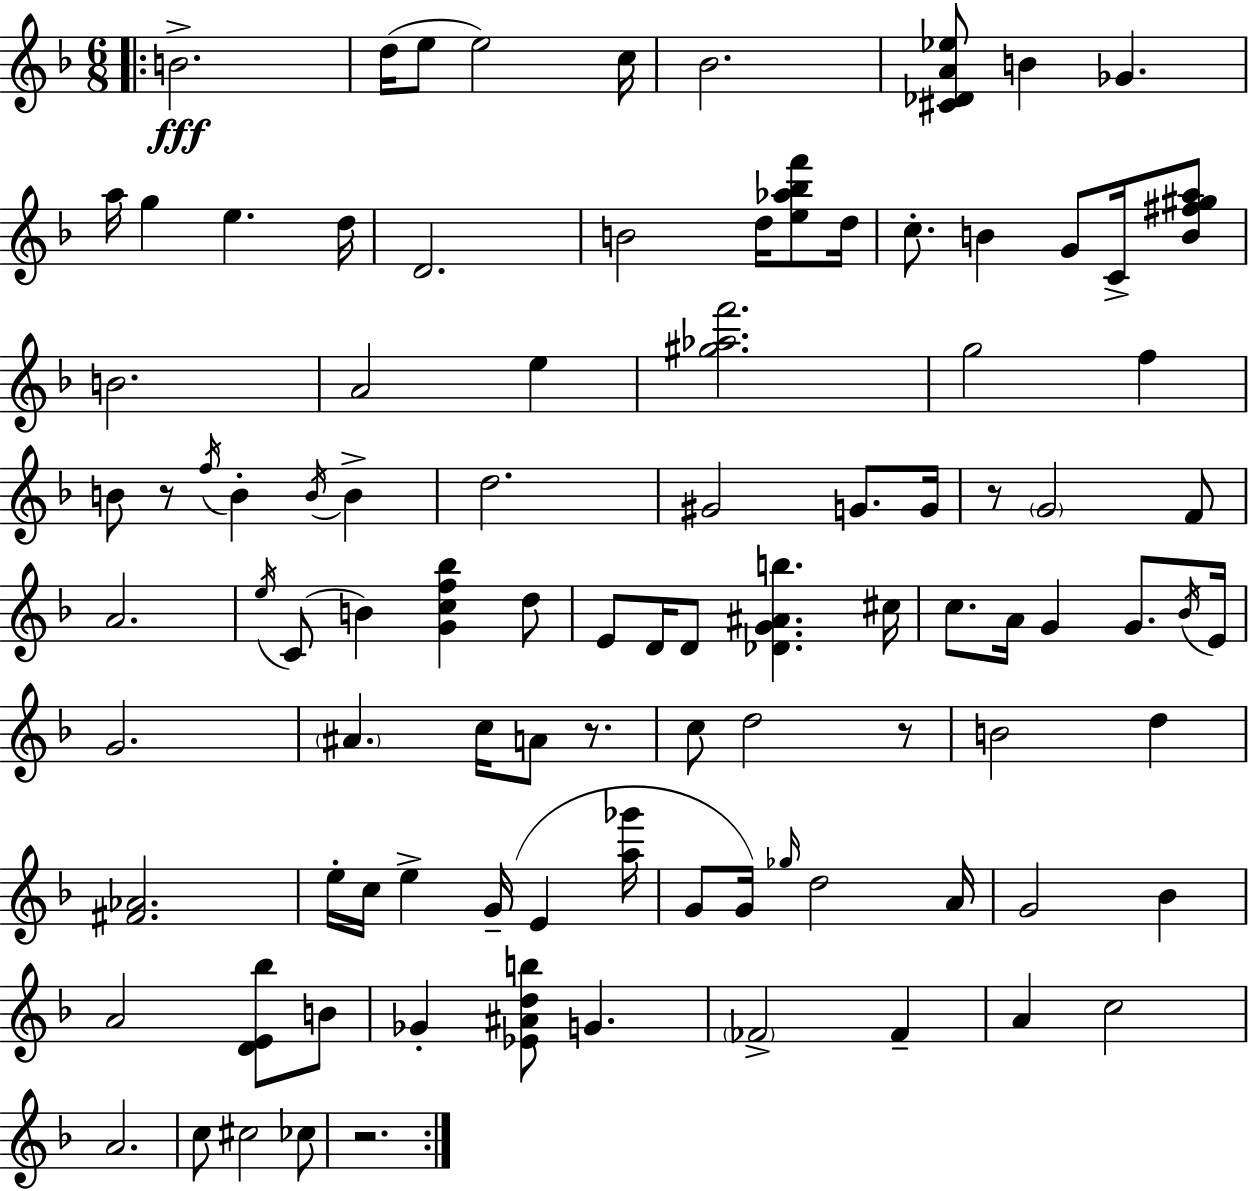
{
  \clef treble
  \numericTimeSignature
  \time 6/8
  \key f \major
  \repeat volta 2 { \bar ".|:" b'2.->\fff | d''16( e''8 e''2) c''16 | bes'2. | <cis' des' a' ees''>8 b'4 ges'4. | \break a''16 g''4 e''4. d''16 | d'2. | b'2 d''16 <e'' aes'' bes'' f'''>8 d''16 | c''8.-. b'4 g'8 c'16-> <b' fis'' gis'' a''>8 | \break b'2. | a'2 e''4 | <gis'' aes'' f'''>2. | g''2 f''4 | \break b'8 r8 \acciaccatura { f''16 } b'4-. \acciaccatura { b'16 } b'4-> | d''2. | gis'2 g'8. g'16 | r8 \parenthesize g'2 f'8 | \break a'2. | \acciaccatura { e''16 }( c'8 b'4) <g' c'' f'' bes''>4 d''8 | e'8 d'16 d'8 <des' g' ais' b''>4. cis''16 | c''8. a'16 g'4 g'8. \acciaccatura { bes'16 } e'16 | \break g'2. | \parenthesize ais'4. c''16 a'8 r8. | c''8 d''2 r8 | b'2 d''4 | \break <fis' aes'>2. | e''16-. c''16 e''4-> g'16--( e'4 <a'' ges'''>16 | g'8 g'16) \grace { ges''16 } d''2 a'16 | g'2 bes'4 | \break a'2 <d' e' bes''>8 b'8 | ges'4-. <ees' ais' d'' b''>8 g'4. | \parenthesize fes'2-> fes'4-- | a'4 c''2 | \break a'2. | c''8 cis''2 ces''8 | r2. | }
}